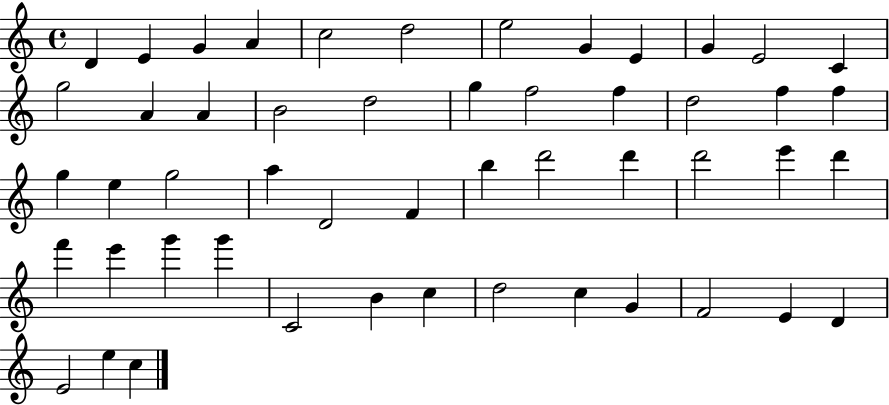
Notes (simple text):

D4/q E4/q G4/q A4/q C5/h D5/h E5/h G4/q E4/q G4/q E4/h C4/q G5/h A4/q A4/q B4/h D5/h G5/q F5/h F5/q D5/h F5/q F5/q G5/q E5/q G5/h A5/q D4/h F4/q B5/q D6/h D6/q D6/h E6/q D6/q F6/q E6/q G6/q G6/q C4/h B4/q C5/q D5/h C5/q G4/q F4/h E4/q D4/q E4/h E5/q C5/q